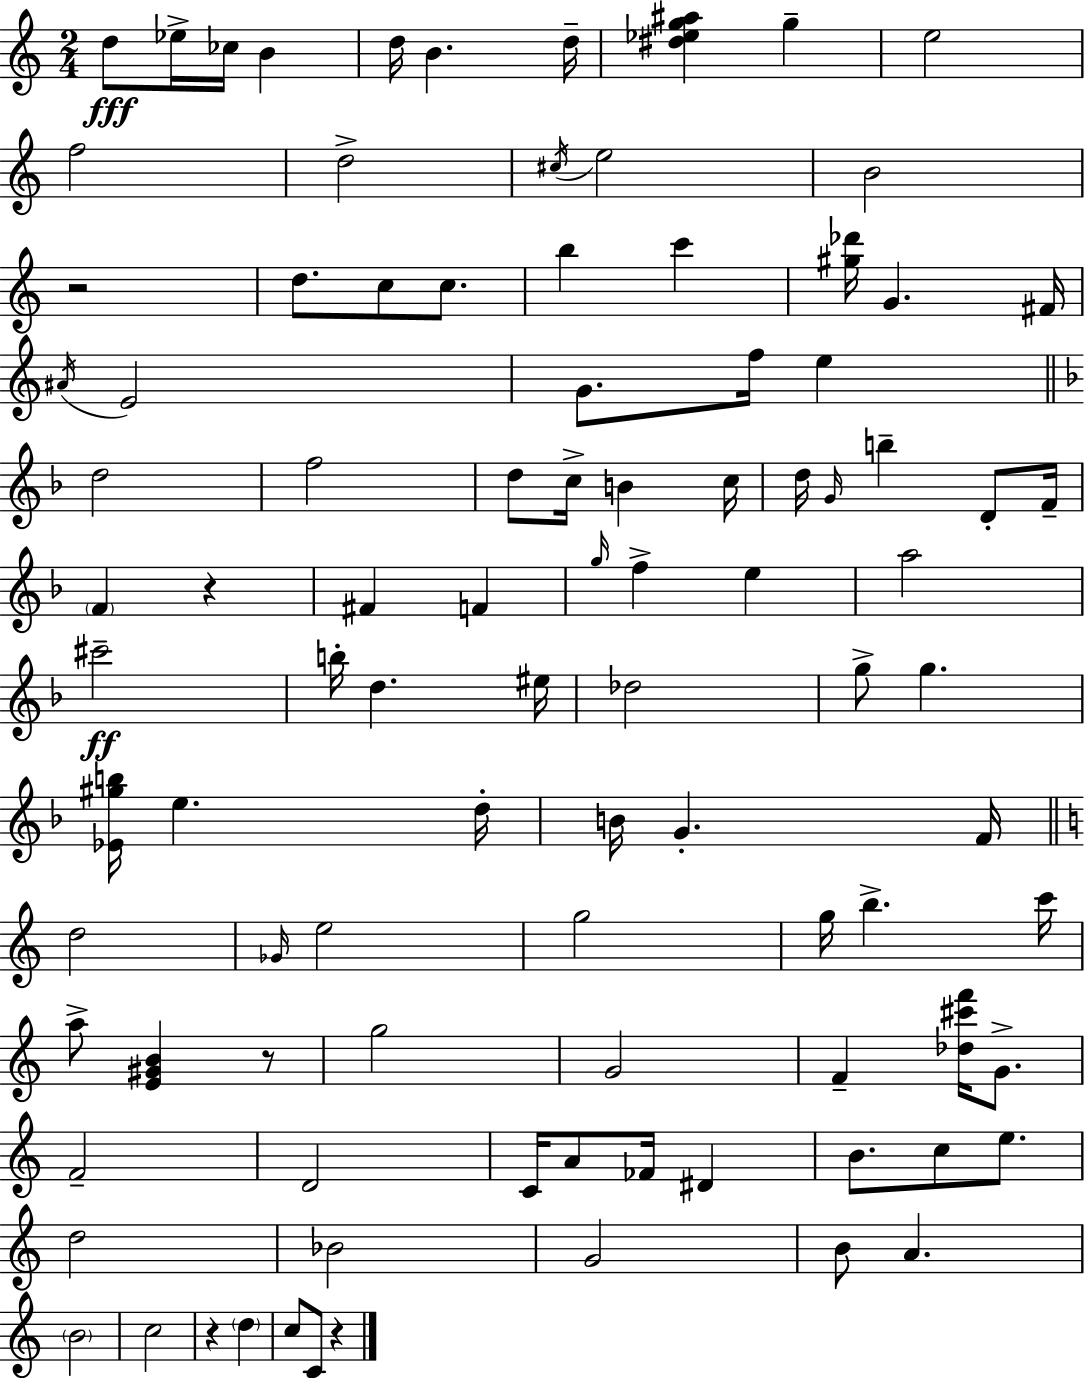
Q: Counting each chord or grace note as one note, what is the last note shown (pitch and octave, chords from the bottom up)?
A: C4